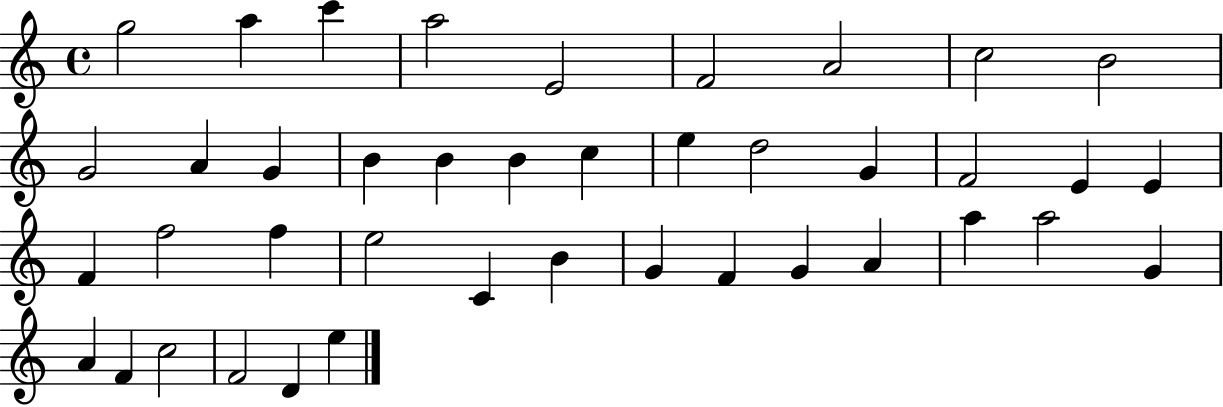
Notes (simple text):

G5/h A5/q C6/q A5/h E4/h F4/h A4/h C5/h B4/h G4/h A4/q G4/q B4/q B4/q B4/q C5/q E5/q D5/h G4/q F4/h E4/q E4/q F4/q F5/h F5/q E5/h C4/q B4/q G4/q F4/q G4/q A4/q A5/q A5/h G4/q A4/q F4/q C5/h F4/h D4/q E5/q